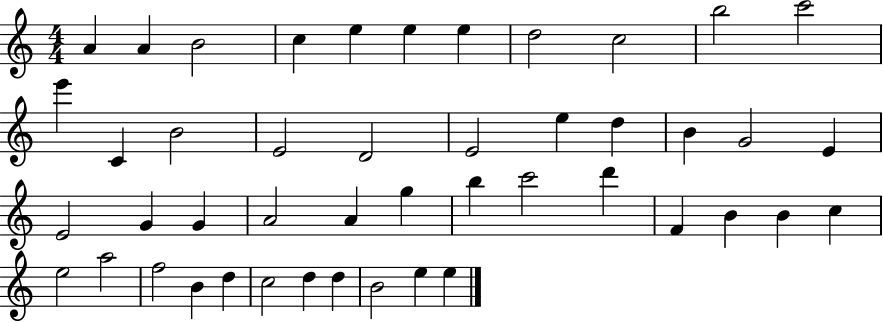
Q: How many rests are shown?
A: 0